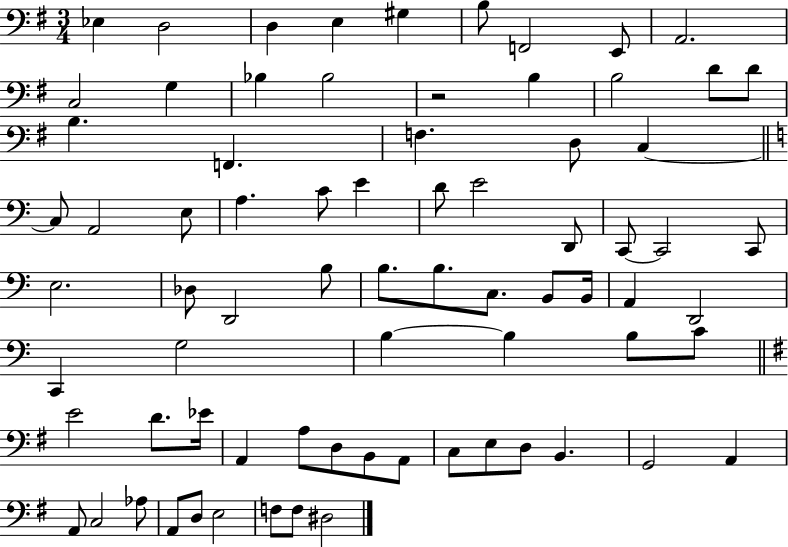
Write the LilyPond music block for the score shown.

{
  \clef bass
  \numericTimeSignature
  \time 3/4
  \key g \major
  ees4 d2 | d4 e4 gis4 | b8 f,2 e,8 | a,2. | \break c2 g4 | bes4 bes2 | r2 b4 | b2 d'8 d'8 | \break b4. f,4. | f4. d8 c4~ | \bar "||" \break \key a \minor c8 a,2 e8 | a4. c'8 e'4 | d'8 e'2 d,8 | c,8~ c,2 c,8 | \break e2. | des8 d,2 b8 | b8. b8. c8. b,8 b,16 | a,4 d,2 | \break c,4 g2 | b4~ b4 b8 c'8 | \bar "||" \break \key g \major e'2 d'8. ees'16 | a,4 a8 d8 b,8 a,8 | c8 e8 d8 b,4. | g,2 a,4 | \break a,8 c2 aes8 | a,8 d8 e2 | f8 f8 dis2 | \bar "|."
}